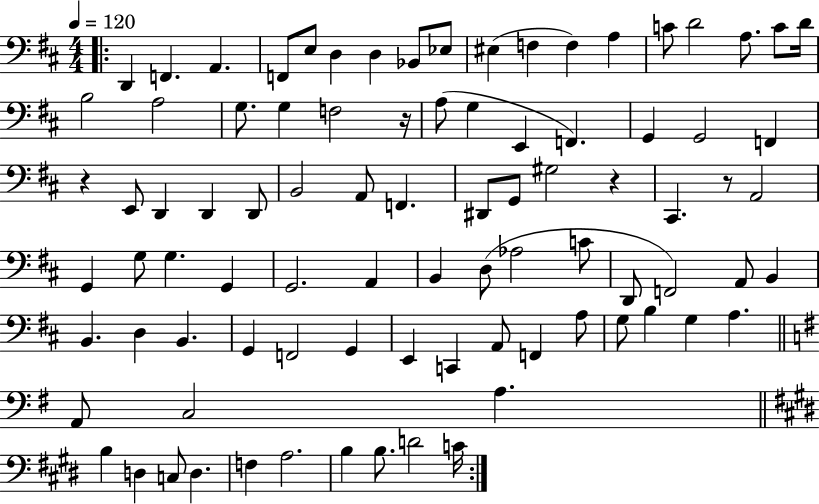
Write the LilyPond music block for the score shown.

{
  \clef bass
  \numericTimeSignature
  \time 4/4
  \key d \major
  \tempo 4 = 120
  \repeat volta 2 { \bar ".|:" d,4 f,4. a,4. | f,8 e8 d4 d4 bes,8 ees8 | eis4( f4 f4) a4 | c'8 d'2 a8. c'8 d'16 | \break b2 a2 | g8. g4 f2 r16 | a8( g4 e,4 f,4.) | g,4 g,2 f,4 | \break r4 e,8 d,4 d,4 d,8 | b,2 a,8 f,4. | dis,8 g,8 gis2 r4 | cis,4. r8 a,2 | \break g,4 g8 g4. g,4 | g,2. a,4 | b,4 d8( aes2 c'8 | d,8 f,2) a,8 b,4 | \break b,4. d4 b,4. | g,4 f,2 g,4 | e,4 c,4 a,8 f,4 a8 | g8 b4 g4 a4. | \break \bar "||" \break \key g \major a,8 c2 a4. | \bar "||" \break \key e \major b4 d4 c8 d4. | f4 a2. | b4 b8. d'2 c'16 | }
}